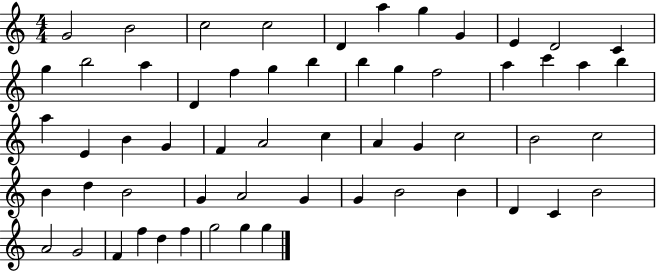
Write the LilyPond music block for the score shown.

{
  \clef treble
  \numericTimeSignature
  \time 4/4
  \key c \major
  g'2 b'2 | c''2 c''2 | d'4 a''4 g''4 g'4 | e'4 d'2 c'4 | \break g''4 b''2 a''4 | d'4 f''4 g''4 b''4 | b''4 g''4 f''2 | a''4 c'''4 a''4 b''4 | \break a''4 e'4 b'4 g'4 | f'4 a'2 c''4 | a'4 g'4 c''2 | b'2 c''2 | \break b'4 d''4 b'2 | g'4 a'2 g'4 | g'4 b'2 b'4 | d'4 c'4 b'2 | \break a'2 g'2 | f'4 f''4 d''4 f''4 | g''2 g''4 g''4 | \bar "|."
}